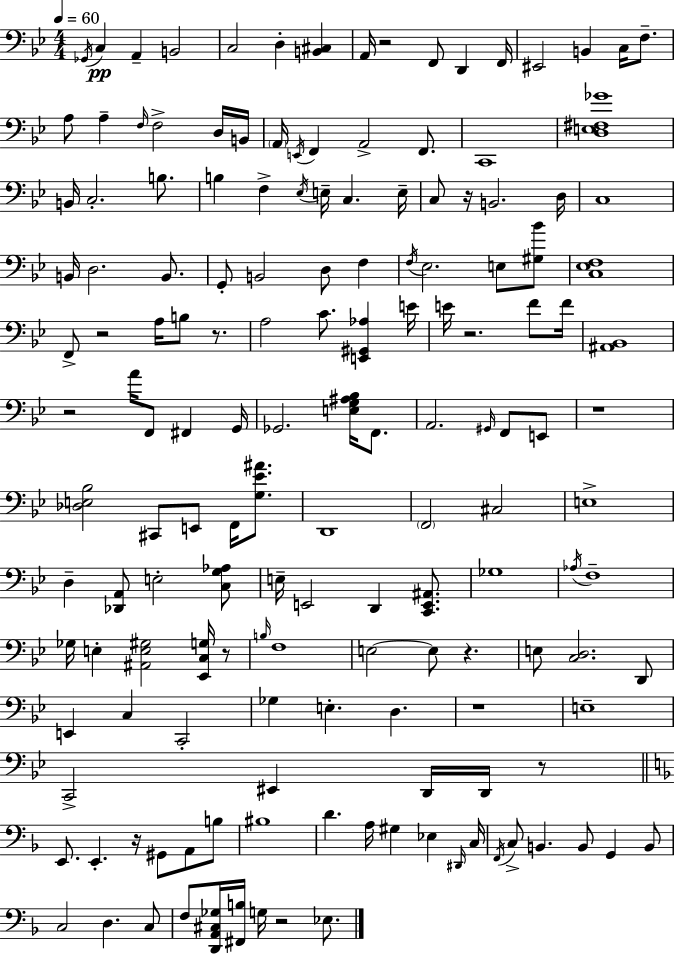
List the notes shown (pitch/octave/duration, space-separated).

{Gb2/s} C3/q A2/q B2/h C3/h D3/q [B2,C#3]/q A2/s R/h F2/e D2/q F2/s E#2/h B2/q C3/s F3/e. A3/e A3/q {F3/s} F3/h D3/s B2/s A2/s {E2/s} F2/q A2/h F2/e. C2/w [D3,E3,F#3,Gb4]/w B2/s C3/h. B3/e. B3/q F3/q {Eb3/s} E3/s C3/q. E3/s C3/e R/s B2/h. D3/s C3/w B2/s D3/h. B2/e. G2/e B2/h D3/e F3/q {F3/s} Eb3/h. E3/e [G#3,Bb4]/e [C3,Eb3,F3]/w F2/e R/h A3/s B3/e R/e. A3/h C4/e. [E2,G#2,Ab3]/q E4/s E4/s R/h. F4/e F4/s [A#2,Bb2]/w R/h A4/s F2/e F#2/q G2/s Gb2/h. [E3,G3,A#3,Bb3]/s F2/e. A2/h. {G#2/s} F2/e E2/e R/w [Db3,E3,Bb3]/h C#2/e E2/e F2/s [G3,Eb4,A#4]/e. D2/w F2/h C#3/h E3/w D3/q [Db2,A2]/e E3/h [C3,G3,Ab3]/e E3/s E2/h D2/q [C2,E2,A#2]/e. Gb3/w {Ab3/s} F3/w Gb3/s E3/q [A#2,E3,G#3]/h [Eb2,C3,G3]/s R/e {B3/s} F3/w E3/h E3/e R/q. E3/e [C3,D3]/h. D2/e E2/q C3/q C2/h Gb3/q E3/q. D3/q. R/w E3/w C2/h E#2/q D2/s D2/s R/e E2/e. E2/q. R/s G#2/e A2/e B3/e B#3/w D4/q. A3/s G#3/q Eb3/q {D#2/s} C3/s {F2/s} C3/e B2/q. B2/e G2/q B2/e C3/h D3/q. C3/e F3/e [D2,A2,C#3,Gb3]/s [F#2,B3]/s G3/s R/h Eb3/e.